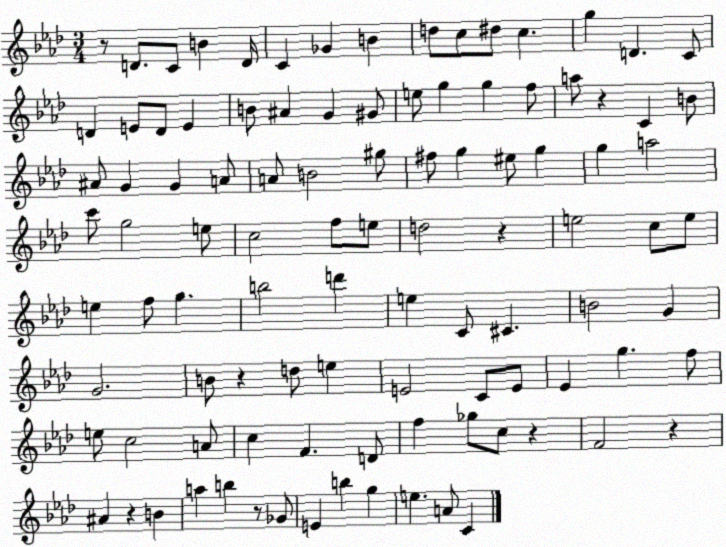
X:1
T:
M:3/4
L:1/8
K:Ab
z =D3/2 C =B2 =D/2 | C2 _G2 =B2 | =d c ^d c3 | g2 =D3 C |
=D2 =E =D =E2 | =B ^A2 G2 ^G | =e g2 g2 f | =a z2 C2 =B |
^A G2 G2 =A | =A =B4 ^g | ^f g2 ^e g2 | g2 =a4 |
c' g4 =e | c4 f =e | =d4 z2 | =e4 c =e |
=e2 f g3 | =b4 =d'2 | =e2 C ^C3 | =B4 G2 |
G6 | =B z2 =d =e2 | =E4 C =E | E2 g3 f |
=e c4 =A | c2 F3 =D | f2 _g c z2 | F4 z2 |
^A2 z2 =B2 | =a2 =b2 z _G | =E2 =b2 g2 | =e3 =A C2 |]